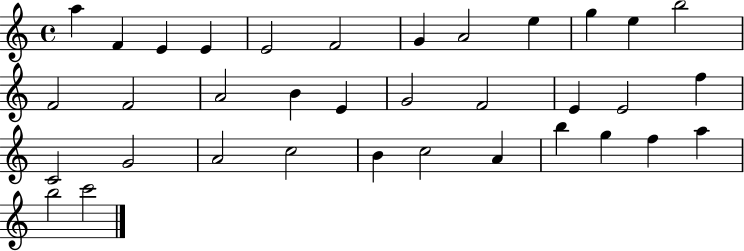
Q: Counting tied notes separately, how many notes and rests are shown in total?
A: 35